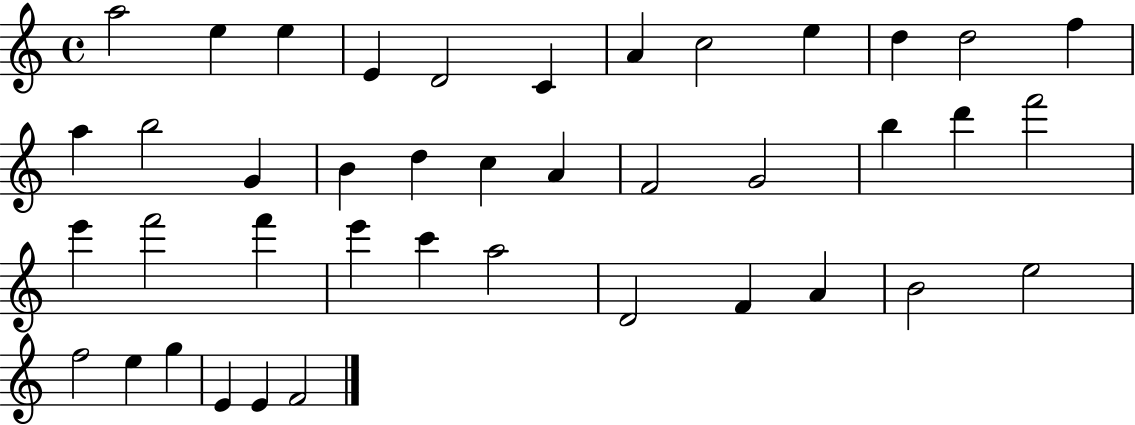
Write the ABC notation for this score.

X:1
T:
M:C
L:1/8
K:C
a4 e2 e2 | E2 D4 C2 | A2 c4 e2 | d2 d4 f2 |
a2 b4 G2 | B2 d2 c2 A2 | F4 G4 | b2 d'2 f'4 |
e'2 f'4 f'2 | e'2 c'2 a4 | D4 F2 A2 | B4 e4 |
f4 e2 g2 | E2 E2 F4 |]